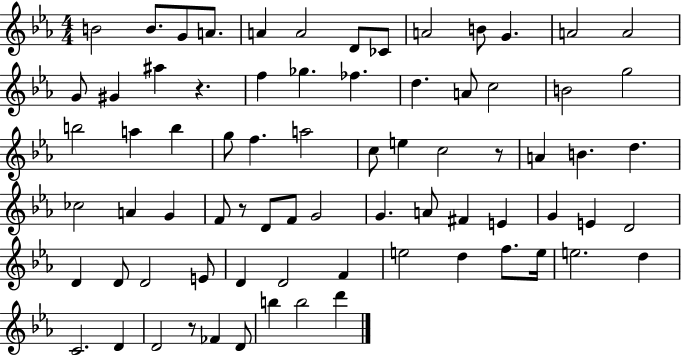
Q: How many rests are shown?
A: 4